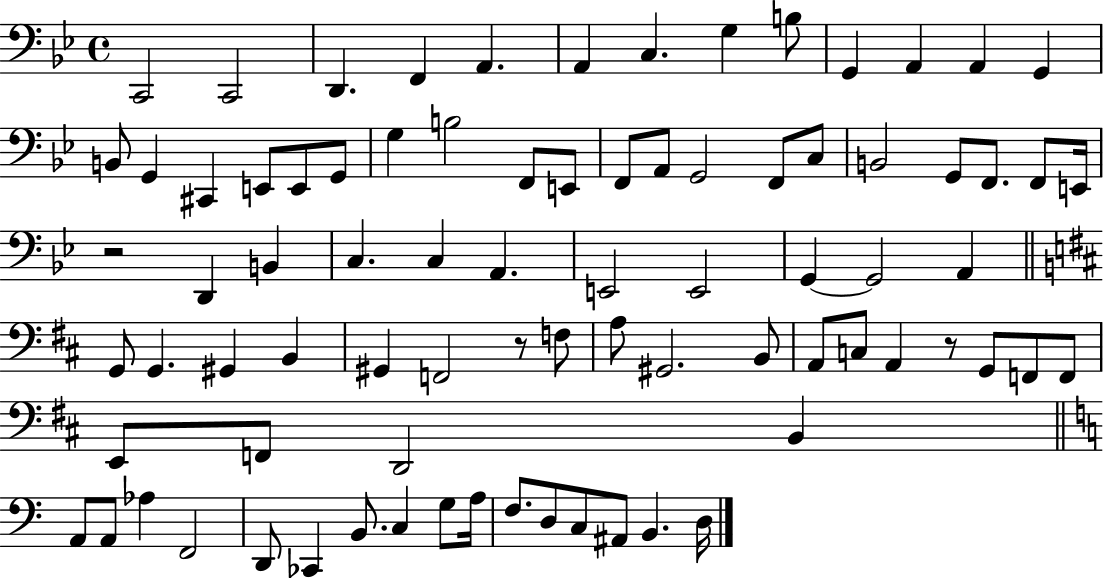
C2/h C2/h D2/q. F2/q A2/q. A2/q C3/q. G3/q B3/e G2/q A2/q A2/q G2/q B2/e G2/q C#2/q E2/e E2/e G2/e G3/q B3/h F2/e E2/e F2/e A2/e G2/h F2/e C3/e B2/h G2/e F2/e. F2/e E2/s R/h D2/q B2/q C3/q. C3/q A2/q. E2/h E2/h G2/q G2/h A2/q G2/e G2/q. G#2/q B2/q G#2/q F2/h R/e F3/e A3/e G#2/h. B2/e A2/e C3/e A2/q R/e G2/e F2/e F2/e E2/e F2/e D2/h B2/q A2/e A2/e Ab3/q F2/h D2/e Cb2/q B2/e. C3/q G3/e A3/s F3/e. D3/e C3/e A#2/e B2/q. D3/s